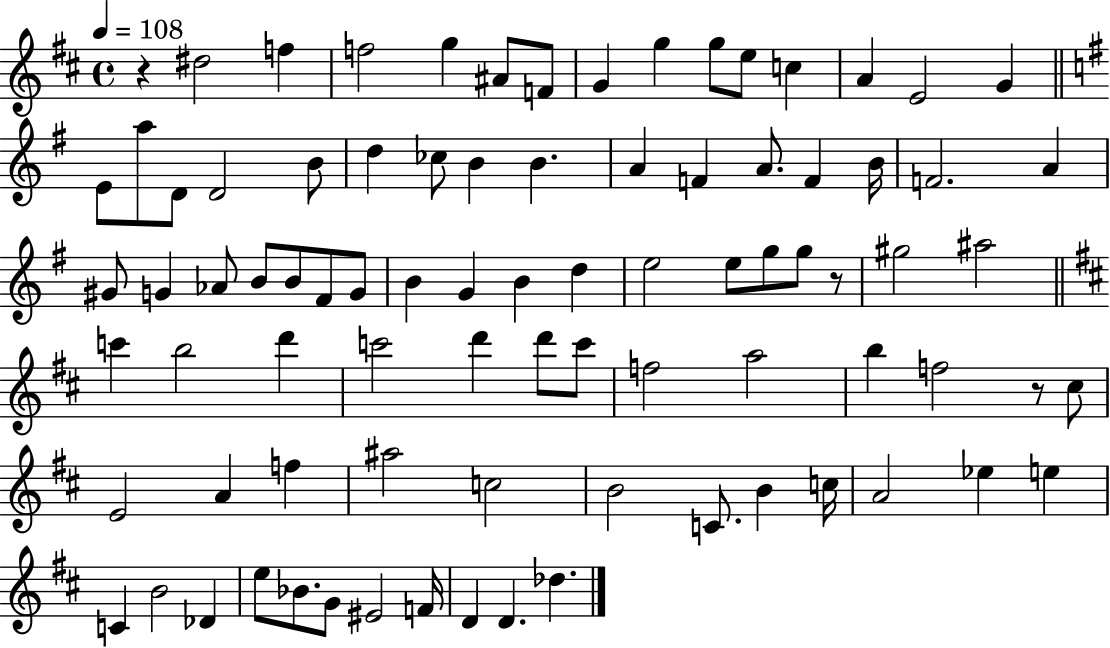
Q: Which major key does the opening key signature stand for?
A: D major